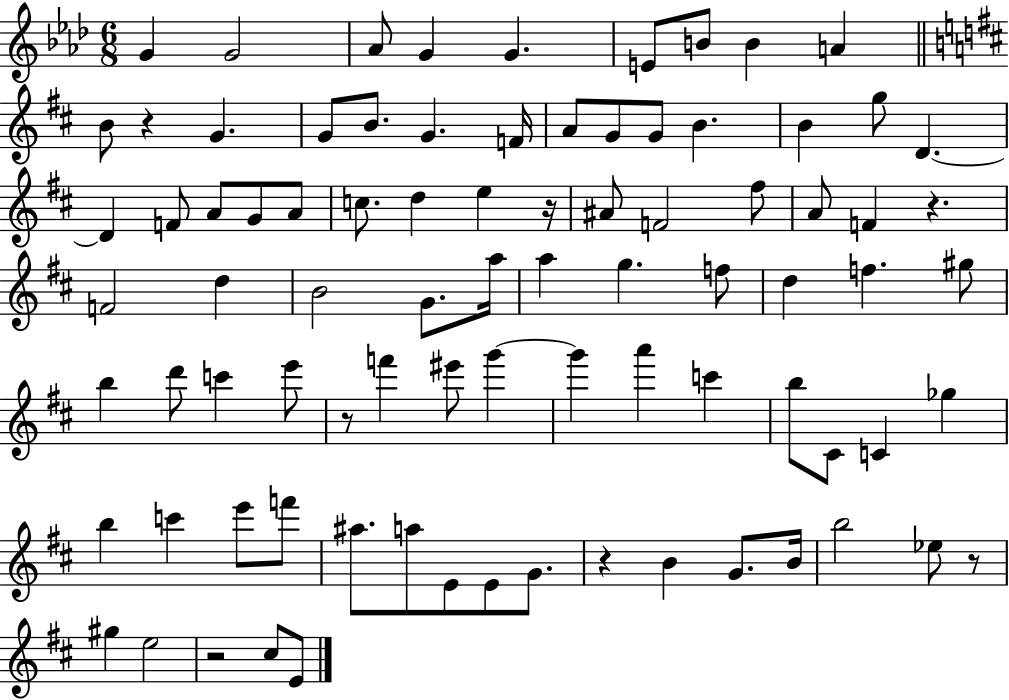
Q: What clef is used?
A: treble